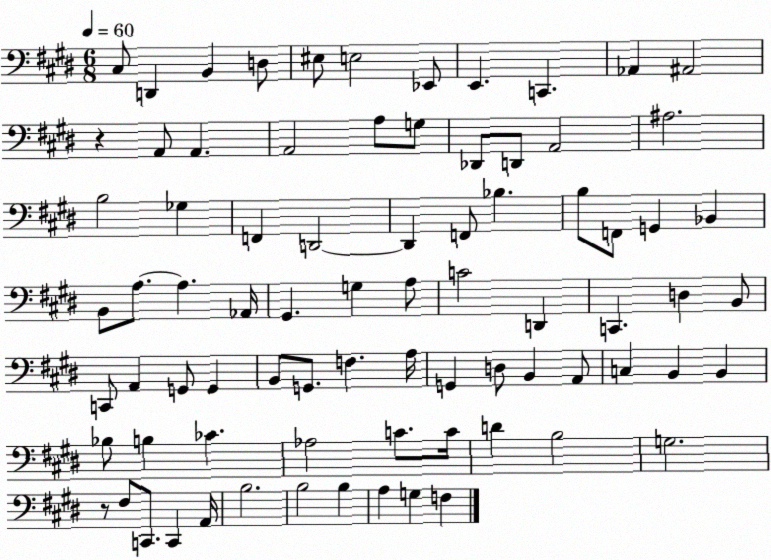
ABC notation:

X:1
T:
M:6/8
L:1/8
Q:1/4=60
K:E clef=bass
C, =D,,2 B,,2 =D, | ^E, =E,4 _E,, | E,,3 =C,,3 | _A,,2 ^A,,4 |
z2 A,, A,,3 | A,,4 A, =G, | _D,, =D,, A,,4 | ^A,6 |
B,4 _G,2 | =F,,2 =D,,4- | =D,,2 =F,, _B,3 | B, =F,, =G,,2 _B,,2 |
B,, A,3/2- A,3 _A,,/2 | G,,3 =G,2 A, | =C4 =D,,2 | =C,,3 =D,2 B,, |
=C,, A,,2 =G,, =G,,2 | B,, =G,,3/2 =F,3 A,/2 | =G,,2 =D, B,,2 A,, | =C,2 B,,2 B,,2 |
_B, =B,2 _C3 | _A,4 =C3/2 =C/2 | =D2 B,4 | =G,6 |
z F, =C,,3/2 =C,,2 A,,/2 | B,6 | B,4 B,2 | A,2 =G,2 =F,2 |]